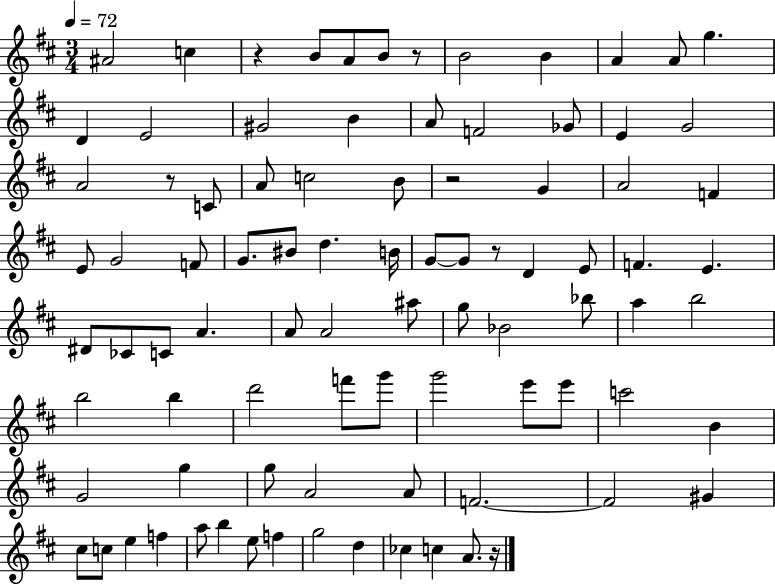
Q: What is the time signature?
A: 3/4